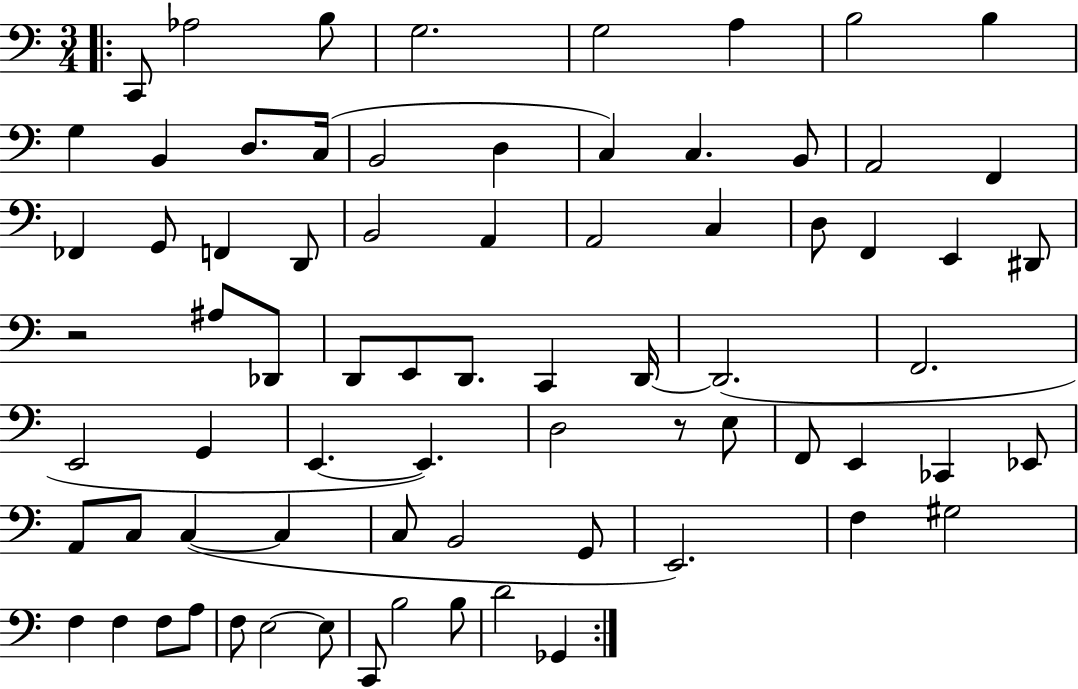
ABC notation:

X:1
T:
M:3/4
L:1/8
K:C clef=bass
|: C,, _A,4 B, | G,6 | G,4 A,2 | B,4 B,2 |
G,2 B,,2 D,3/2 (C,/2 | B,,4 D,2 | C,2) C,3 B,, | A,,4 F,,2 |
_F,,2 G,, =F,,2 D,, | B,,4 A,,2 | A,,4 C,2 | D, F,,2 E,,2 ^D,, |
z4 ^A, _D,, | D,, E,, D,,3/2 C,,2 D,,/2- | (D,,6 | F,,6 |
E,,4 G,,2 | E,,3- E,,3) | D,4 z E, | F,, E,,2 _C,,2 _E,, |
A,, C, (C,2- C,2 | C, B,,4 G,, | E,,6) | F,2 ^G,4 |
F,2 F,2 F, A, | F, E,4- E, | C,, B,4 B, | D4 _G,,2 :|